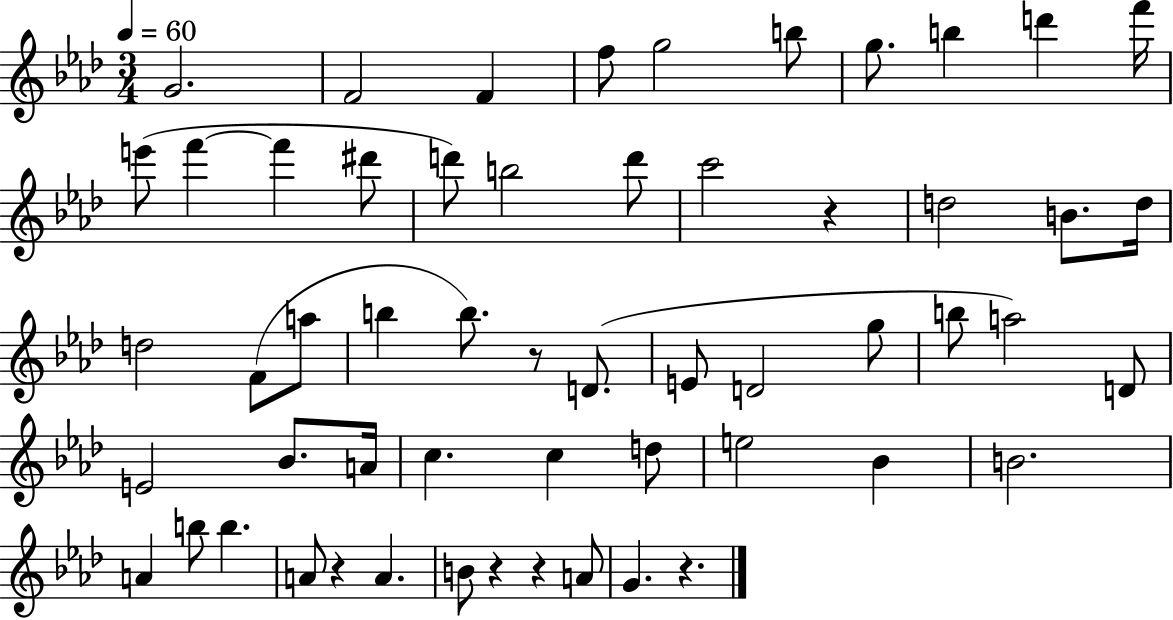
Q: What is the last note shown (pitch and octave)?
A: G4